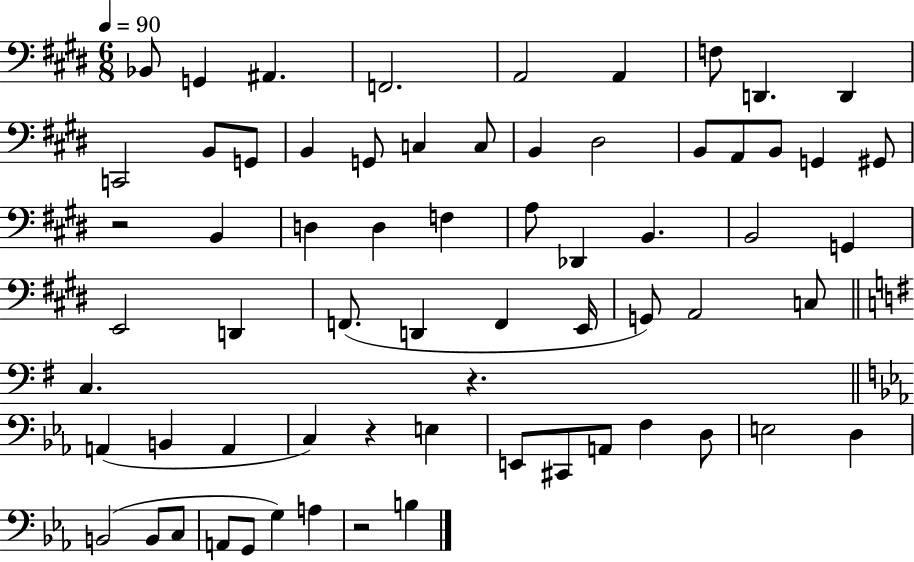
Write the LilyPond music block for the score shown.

{
  \clef bass
  \numericTimeSignature
  \time 6/8
  \key e \major
  \tempo 4 = 90
  bes,8 g,4 ais,4. | f,2. | a,2 a,4 | f8 d,4. d,4 | \break c,2 b,8 g,8 | b,4 g,8 c4 c8 | b,4 dis2 | b,8 a,8 b,8 g,4 gis,8 | \break r2 b,4 | d4 d4 f4 | a8 des,4 b,4. | b,2 g,4 | \break e,2 d,4 | f,8.( d,4 f,4 e,16 | g,8) a,2 c8 | \bar "||" \break \key g \major c4. r4. | \bar "||" \break \key ees \major a,4( b,4 a,4 | c4) r4 e4 | e,8 cis,8 a,8 f4 d8 | e2 d4 | \break b,2( b,8 c8 | a,8 g,8 g4) a4 | r2 b4 | \bar "|."
}